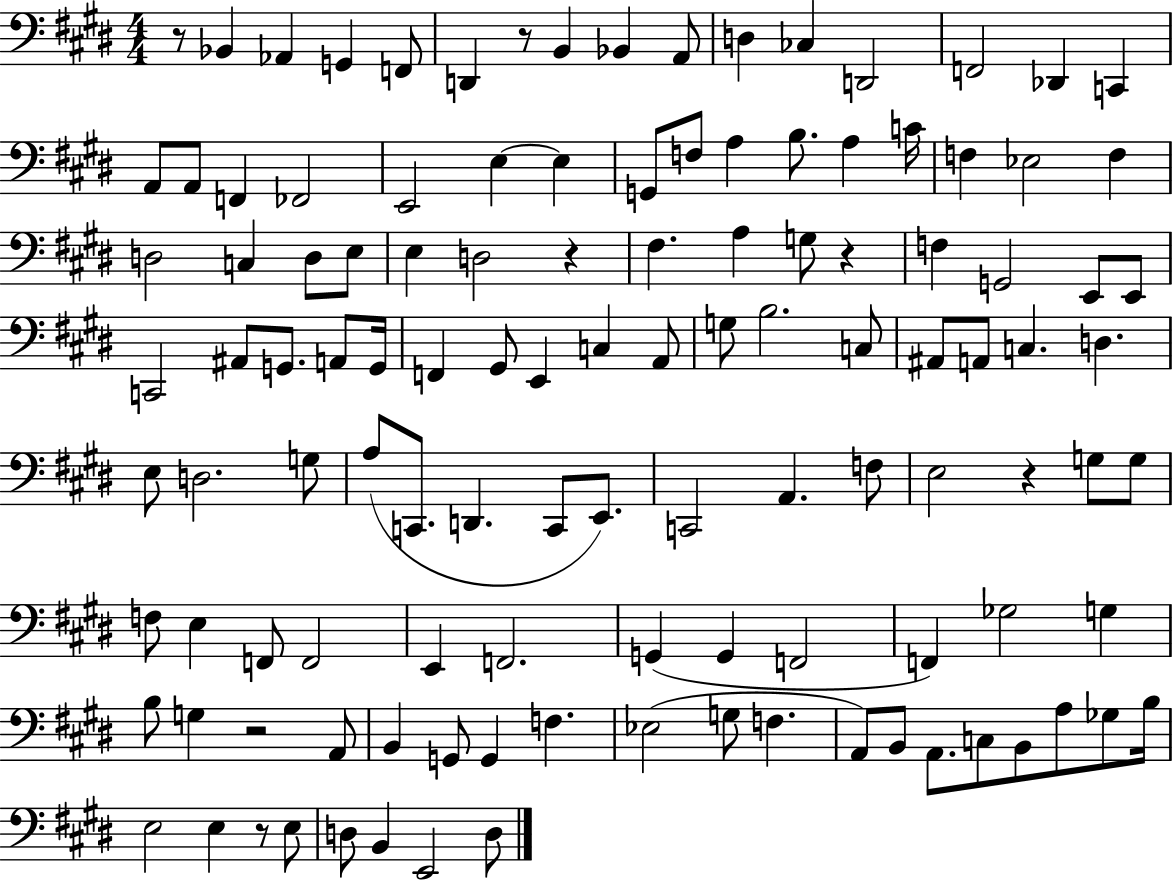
X:1
T:
M:4/4
L:1/8
K:E clef=bass
z _B,,2 _A,,2 =G,,2 =F,, | =D,,2 z B,,2 _B,,2 A,, | =D,2 _C,2 =D,,4 | =F,,4 _D,,2 =C,,2 |
A,, A,, =F,,2 _F,,4 | E,,4 E,2- E,2 | =G,, =F, A,2 B,3/2 A,2 =C/2 | =F,2 _E,4 =F,2 |
=D,4 =C,2 =D, E, | E,2 =D,4 z2 | F,3 A,2 =G, z2 | =F,2 =G,,4 E,, E,, |
=C,,4 ^A,, =G,,3/2 =A,, =G,,/2 | =F,,2 G,, E,,2 =C,2 A,, | =G, B,6 =C, | ^A,, =A,, =C,3 =D,3 |
E, =D,6 =G, | (A, =C,,3/2 =D,,3 =C,, E,,3/2) | =C,,4 A,,3 =F, | E,4 z2 =G, =G, |
=F, E,2 =F,, =F,,4 | E,,2 =F,,6 | (=G,,2 =G,,2 =F,,4 | =F,,2) _G,4 =G,2 |
B, =G,2 z4 A,, | B,,2 =G,, =G,,2 =F,3 | (_E,4 =G, =F,3 | A,,) B,, A,,3/2 =C, B,, A, _G, B,/2 |
E,4 E,2 z E, | =D, B,,2 E,,4 =D, |]